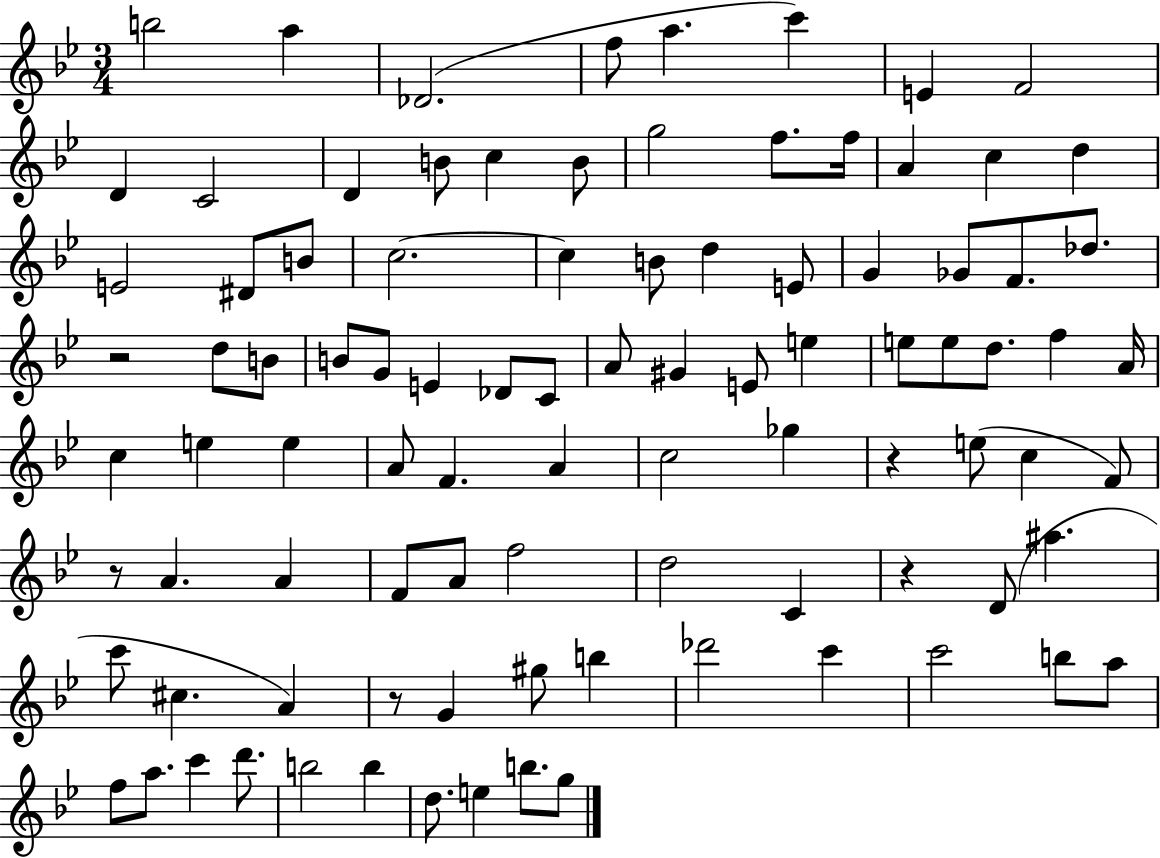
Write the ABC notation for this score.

X:1
T:
M:3/4
L:1/8
K:Bb
=b4 a2 | (_D6 | f a3 c'2) | =E2 F4 |
D2 C4 | D2 =B c2 =B | g4 f3/2 f/2 | A2 c2 d2 |
=E4 ^D =B | c6- | c2 =B d2 =E | G2 _G F3/2 _d3/2 |
z4 d =B | =B G =E2 _D C | A ^G2 =E =e2 | =e =e d3/2 f2 A/2 |
c2 =e2 =e2 | A F3 A2 | c4 _g2 | z2 (=e c2 F) |
z A3 A2 | F A f4 | d4 C2 | z2 (D ^a3 |
c' ^c3 A2) | z G2 ^g =b2 | _d'4 c'2 | c'4 =b a |
f a3/2 c'2 d'3/2 | =b4 =b2 | d3/2 =e2 =b3/2 g |]